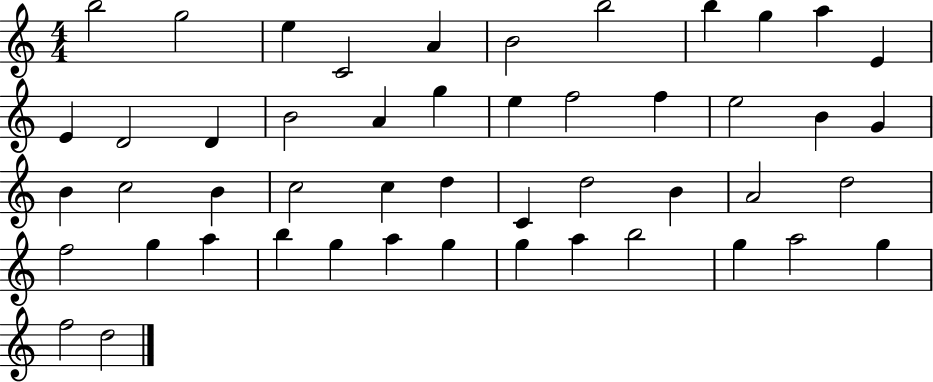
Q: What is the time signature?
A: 4/4